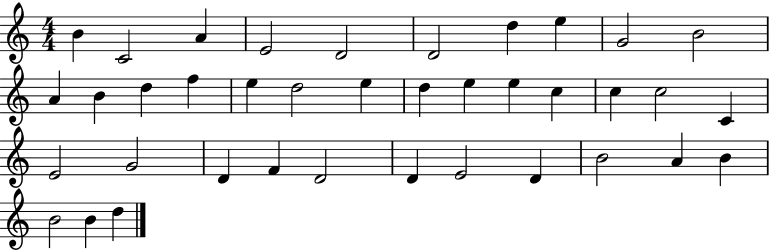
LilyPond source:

{
  \clef treble
  \numericTimeSignature
  \time 4/4
  \key c \major
  b'4 c'2 a'4 | e'2 d'2 | d'2 d''4 e''4 | g'2 b'2 | \break a'4 b'4 d''4 f''4 | e''4 d''2 e''4 | d''4 e''4 e''4 c''4 | c''4 c''2 c'4 | \break e'2 g'2 | d'4 f'4 d'2 | d'4 e'2 d'4 | b'2 a'4 b'4 | \break b'2 b'4 d''4 | \bar "|."
}